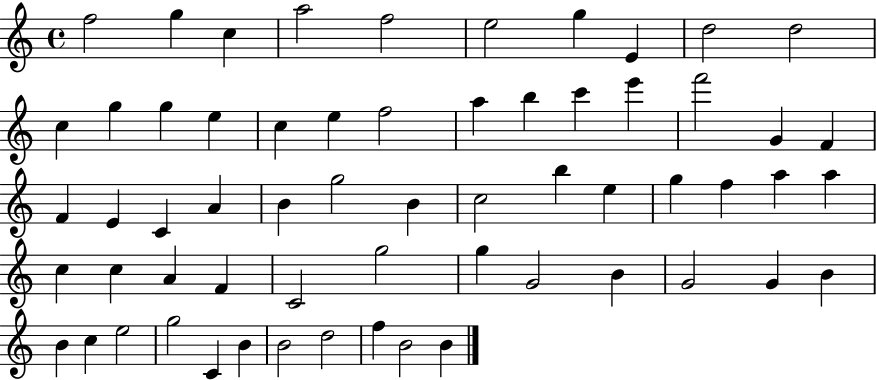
F5/h G5/q C5/q A5/h F5/h E5/h G5/q E4/q D5/h D5/h C5/q G5/q G5/q E5/q C5/q E5/q F5/h A5/q B5/q C6/q E6/q F6/h G4/q F4/q F4/q E4/q C4/q A4/q B4/q G5/h B4/q C5/h B5/q E5/q G5/q F5/q A5/q A5/q C5/q C5/q A4/q F4/q C4/h G5/h G5/q G4/h B4/q G4/h G4/q B4/q B4/q C5/q E5/h G5/h C4/q B4/q B4/h D5/h F5/q B4/h B4/q